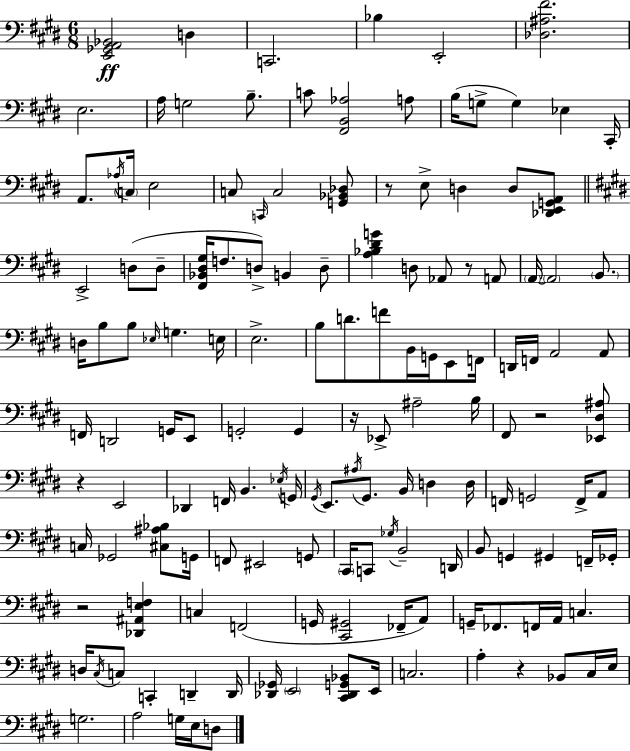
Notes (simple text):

[E2,Gb2,A2,Bb2]/h D3/q C2/h. Bb3/q E2/h [Db3,A#3,F#4]/h. E3/h. A3/s G3/h B3/e. C4/e [F#2,B2,Ab3]/h A3/e B3/s G3/e G3/q Eb3/q C#2/s A2/e. {Ab3/s} C3/s E3/h C3/e {C2/s} C3/h [G2,Bb2,Db3]/e R/e E3/e D3/q D3/e [Db2,E2,G2,A2]/e E2/h D3/e D3/e [F#2,Bb2,D#3,G#3]/s F3/e. D3/e B2/q D3/e [A3,Bb3,D#4,G4]/q D3/e Ab2/e R/e A2/e A2/s A2/h B2/e. D3/s B3/e B3/e {Eb3/s} G3/q. E3/s E3/h. B3/e D4/e. F4/e B2/s G2/s E2/e F2/s D2/s F2/s A2/h A2/e F2/s D2/h G2/s E2/e G2/h G2/q R/s Eb2/e A#3/h B3/s F#2/e R/h [Eb2,D#3,A#3]/e R/q E2/h Db2/q F2/s B2/q. {Eb3/s} G2/s {G#2/s} E2/e. {A#3/s} G#2/e. B2/s D3/q D3/s F2/s G2/h F2/s A2/e C3/s Gb2/h [C#3,A#3,Bb3]/e G2/s F2/e E#2/h G2/e C#2/s C2/e {Gb3/s} B2/h D2/s B2/e G2/q G#2/q F2/s Gb2/s R/h [Db2,A#2,E3,F3]/q C3/q F2/h G2/s [C#2,G#2]/h Fb2/s A2/e G2/s Fb2/e. F2/s A2/s C3/q. D3/s {C#3/s} C3/e C2/q D2/q D2/s [Db2,Gb2]/s E2/h [C#2,Db2,G2,Bb2]/e E2/s C3/h. A3/q R/q Bb2/e C#3/s E3/s G3/h. A3/h G3/s E3/s D3/e